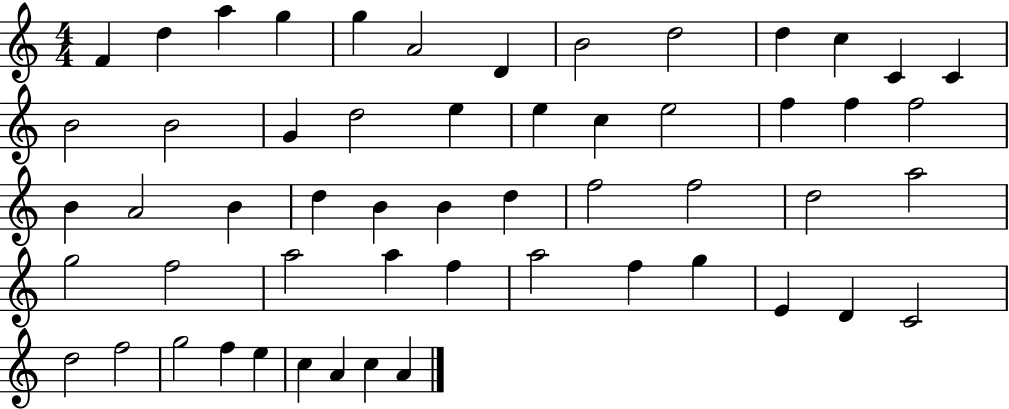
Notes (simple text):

F4/q D5/q A5/q G5/q G5/q A4/h D4/q B4/h D5/h D5/q C5/q C4/q C4/q B4/h B4/h G4/q D5/h E5/q E5/q C5/q E5/h F5/q F5/q F5/h B4/q A4/h B4/q D5/q B4/q B4/q D5/q F5/h F5/h D5/h A5/h G5/h F5/h A5/h A5/q F5/q A5/h F5/q G5/q E4/q D4/q C4/h D5/h F5/h G5/h F5/q E5/q C5/q A4/q C5/q A4/q